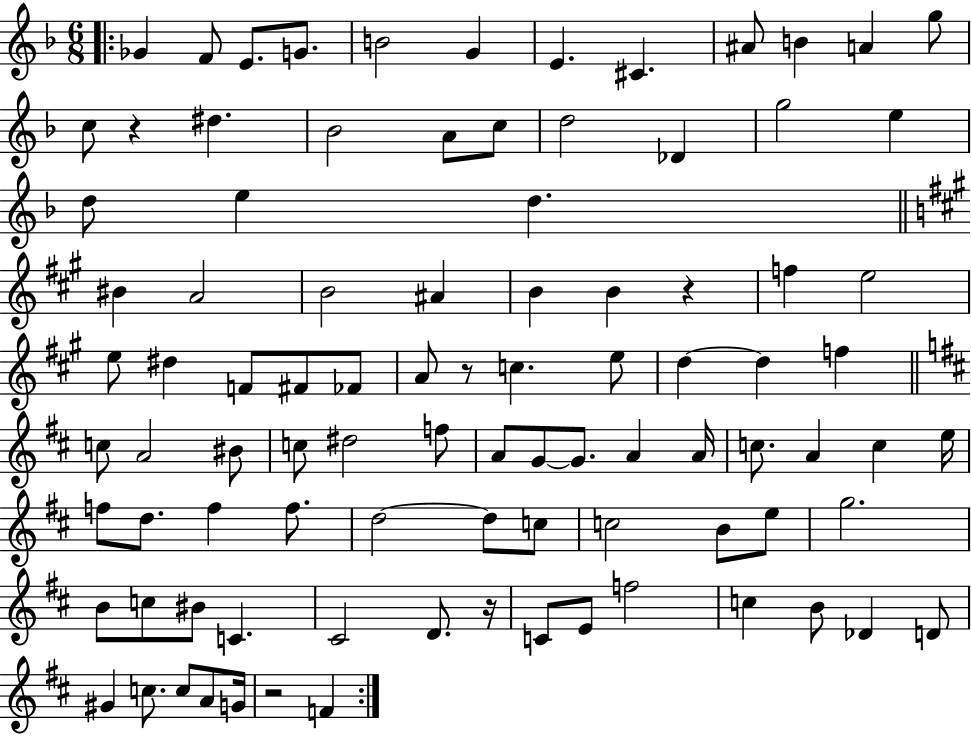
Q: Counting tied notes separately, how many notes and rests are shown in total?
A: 93